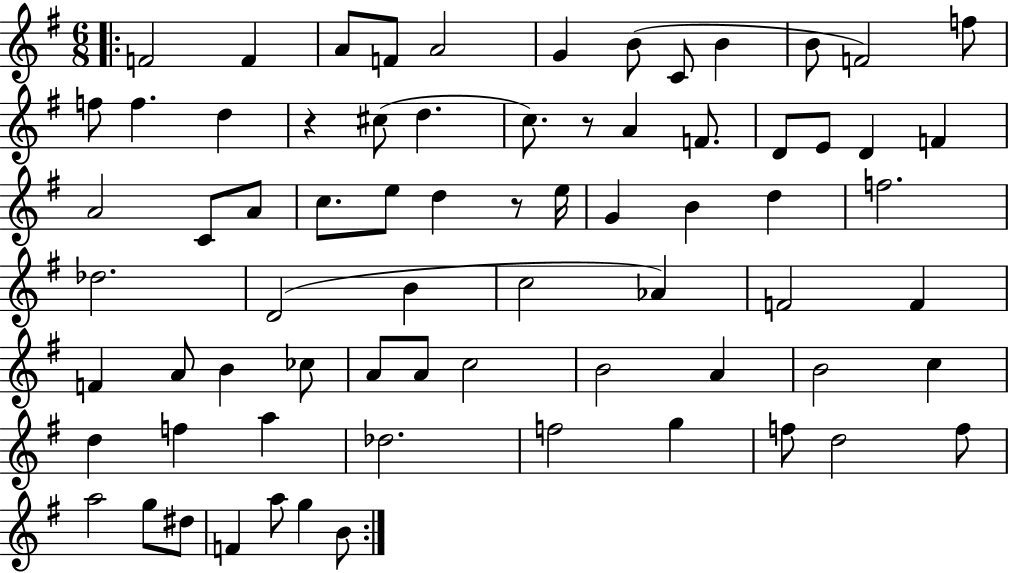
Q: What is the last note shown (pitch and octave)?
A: B4